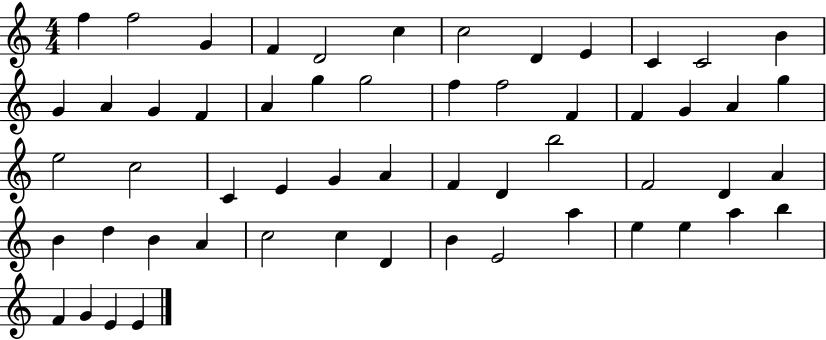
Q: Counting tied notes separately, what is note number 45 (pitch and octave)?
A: D4